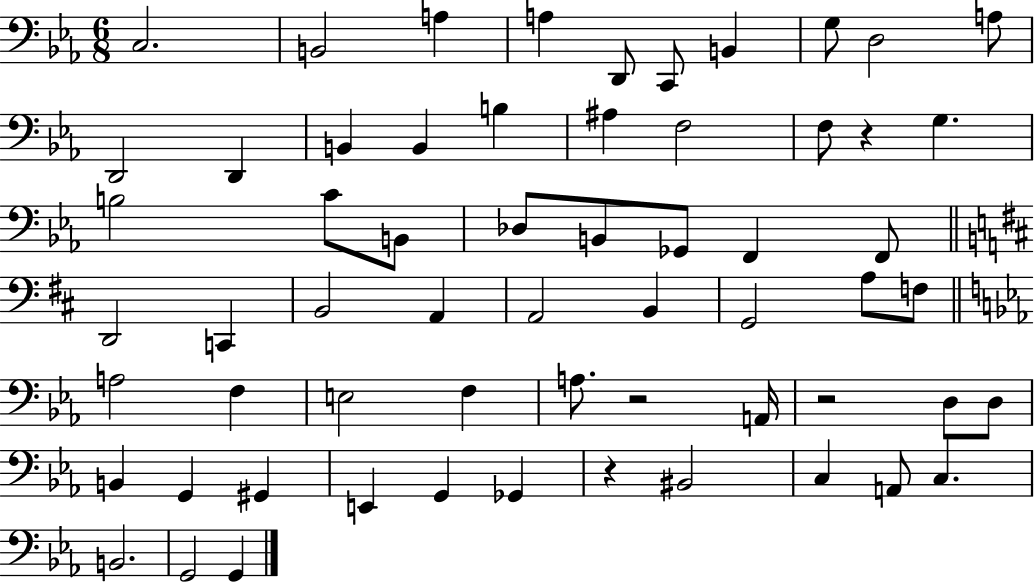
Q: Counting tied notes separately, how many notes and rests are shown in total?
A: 61